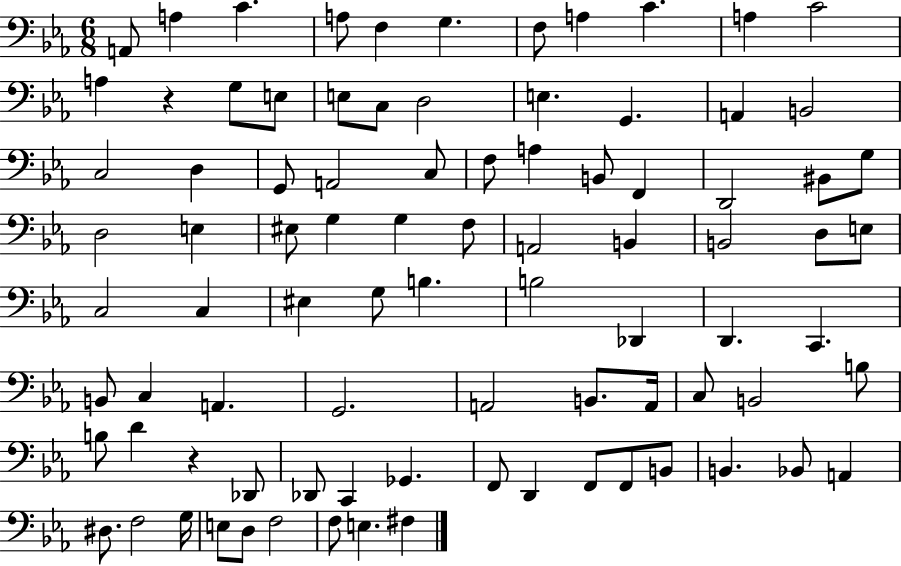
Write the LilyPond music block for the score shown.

{
  \clef bass
  \numericTimeSignature
  \time 6/8
  \key ees \major
  a,8 a4 c'4. | a8 f4 g4. | f8 a4 c'4. | a4 c'2 | \break a4 r4 g8 e8 | e8 c8 d2 | e4. g,4. | a,4 b,2 | \break c2 d4 | g,8 a,2 c8 | f8 a4 b,8 f,4 | d,2 bis,8 g8 | \break d2 e4 | eis8 g4 g4 f8 | a,2 b,4 | b,2 d8 e8 | \break c2 c4 | eis4 g8 b4. | b2 des,4 | d,4. c,4. | \break b,8 c4 a,4. | g,2. | a,2 b,8. a,16 | c8 b,2 b8 | \break b8 d'4 r4 des,8 | des,8 c,4 ges,4. | f,8 d,4 f,8 f,8 b,8 | b,4. bes,8 a,4 | \break dis8. f2 g16 | e8 d8 f2 | f8 e4. fis4 | \bar "|."
}